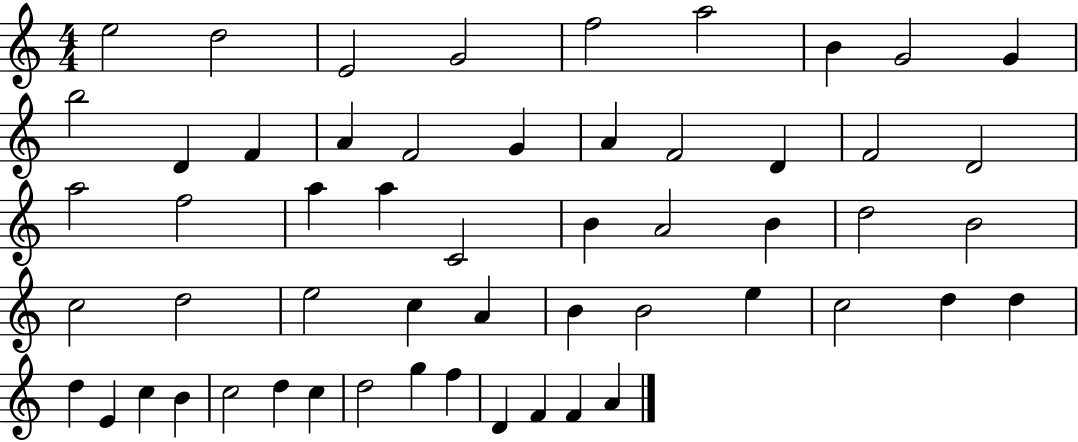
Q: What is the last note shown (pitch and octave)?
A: A4